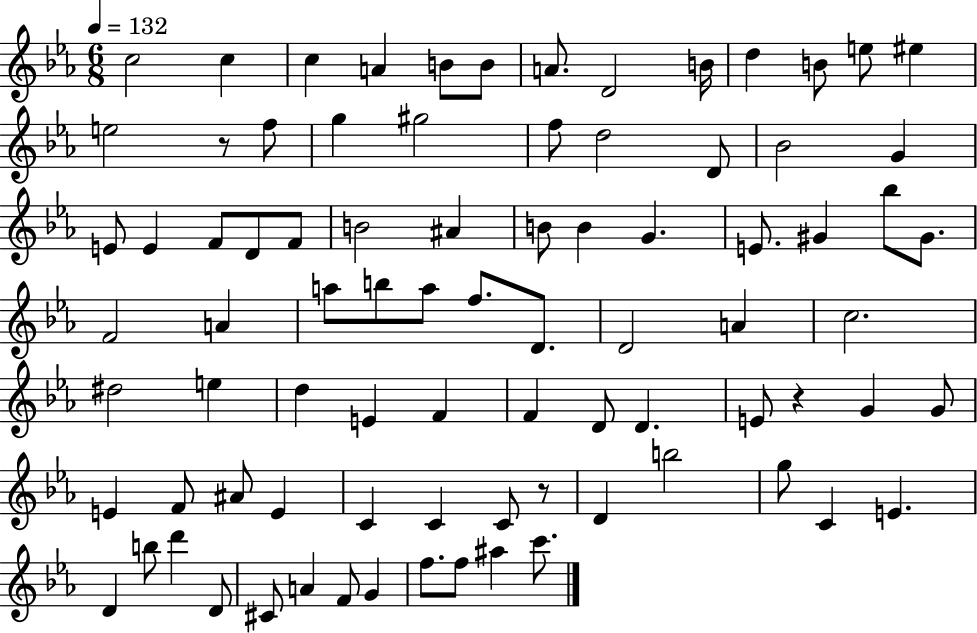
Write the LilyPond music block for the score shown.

{
  \clef treble
  \numericTimeSignature
  \time 6/8
  \key ees \major
  \tempo 4 = 132
  c''2 c''4 | c''4 a'4 b'8 b'8 | a'8. d'2 b'16 | d''4 b'8 e''8 eis''4 | \break e''2 r8 f''8 | g''4 gis''2 | f''8 d''2 d'8 | bes'2 g'4 | \break e'8 e'4 f'8 d'8 f'8 | b'2 ais'4 | b'8 b'4 g'4. | e'8. gis'4 bes''8 gis'8. | \break f'2 a'4 | a''8 b''8 a''8 f''8. d'8. | d'2 a'4 | c''2. | \break dis''2 e''4 | d''4 e'4 f'4 | f'4 d'8 d'4. | e'8 r4 g'4 g'8 | \break e'4 f'8 ais'8 e'4 | c'4 c'4 c'8 r8 | d'4 b''2 | g''8 c'4 e'4. | \break d'4 b''8 d'''4 d'8 | cis'8 a'4 f'8 g'4 | f''8. f''8 ais''4 c'''8. | \bar "|."
}